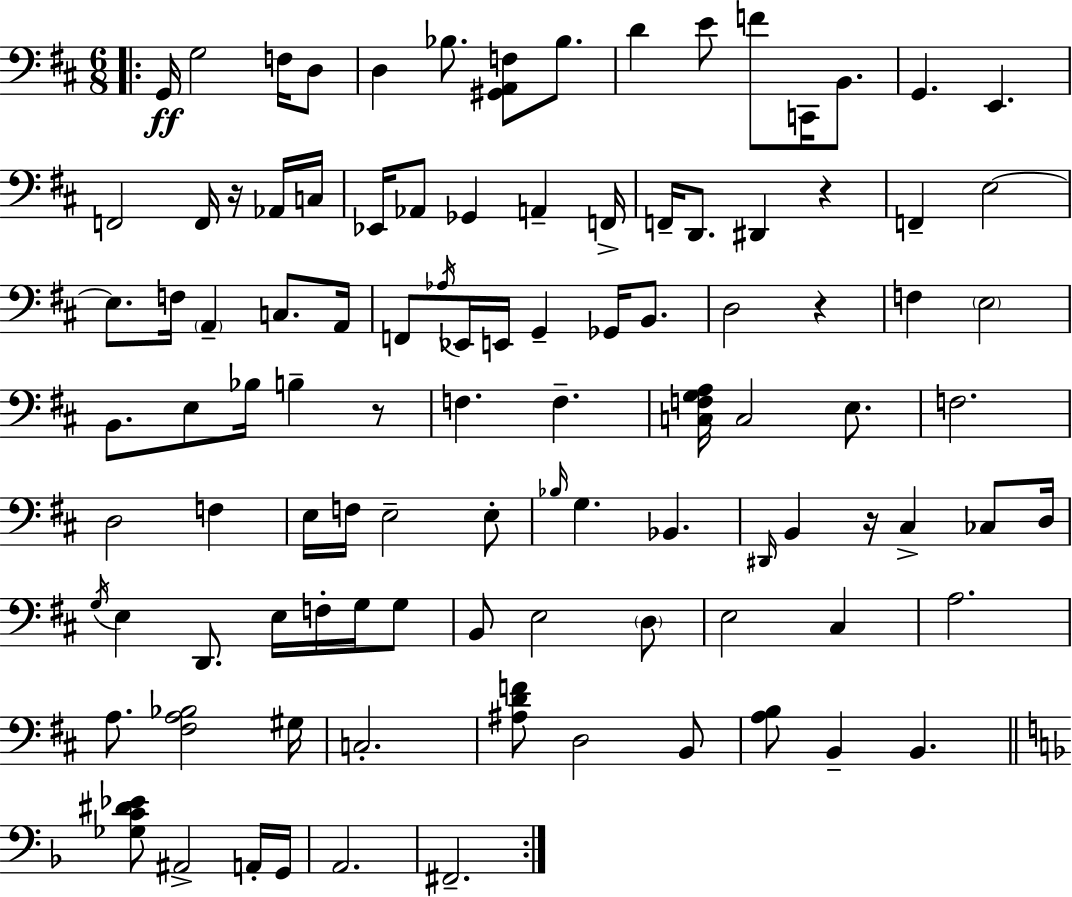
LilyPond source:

{
  \clef bass
  \numericTimeSignature
  \time 6/8
  \key d \major
  \repeat volta 2 { \bar ".|:" g,16\ff g2 f16 d8 | d4 bes8. <gis, a, f>8 bes8. | d'4 e'8 f'8 c,16 b,8. | g,4. e,4. | \break f,2 f,16 r16 aes,16 c16 | ees,16 aes,8 ges,4 a,4-- f,16-> | f,16-- d,8. dis,4 r4 | f,4-- e2~ | \break e8. f16 \parenthesize a,4-- c8. a,16 | f,8 \acciaccatura { aes16 } ees,16 e,16 g,4-- ges,16 b,8. | d2 r4 | f4 \parenthesize e2 | \break b,8. e8 bes16 b4-- r8 | f4. f4.-- | <c f g a>16 c2 e8. | f2. | \break d2 f4 | e16 f16 e2-- e8-. | \grace { bes16 } g4. bes,4. | \grace { dis,16 } b,4 r16 cis4-> ces8 d16 | \break \acciaccatura { g16 } e4 d,8. e16 f16-. g16 g8 | b,8 e2 \parenthesize d8 | e2 cis4 | a2. | \break a8. <fis a bes>2 gis16 | c2.-. | <ais d' f'>8 d2 b,8 | <a b>8 b,4-- b,4. | \break \bar "||" \break \key f \major <ges c' dis' ees'>8 ais,2-> a,16-. g,16 | a,2. | fis,2.-- | }
}